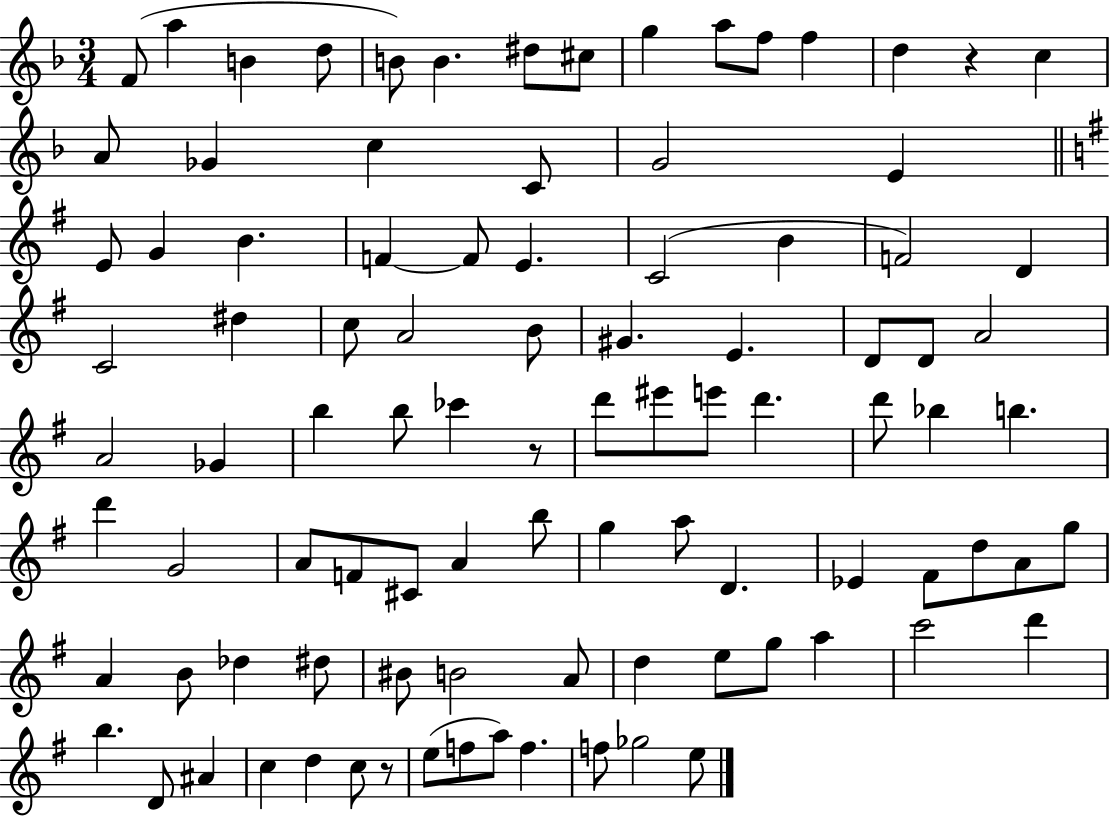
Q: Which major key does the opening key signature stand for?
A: F major